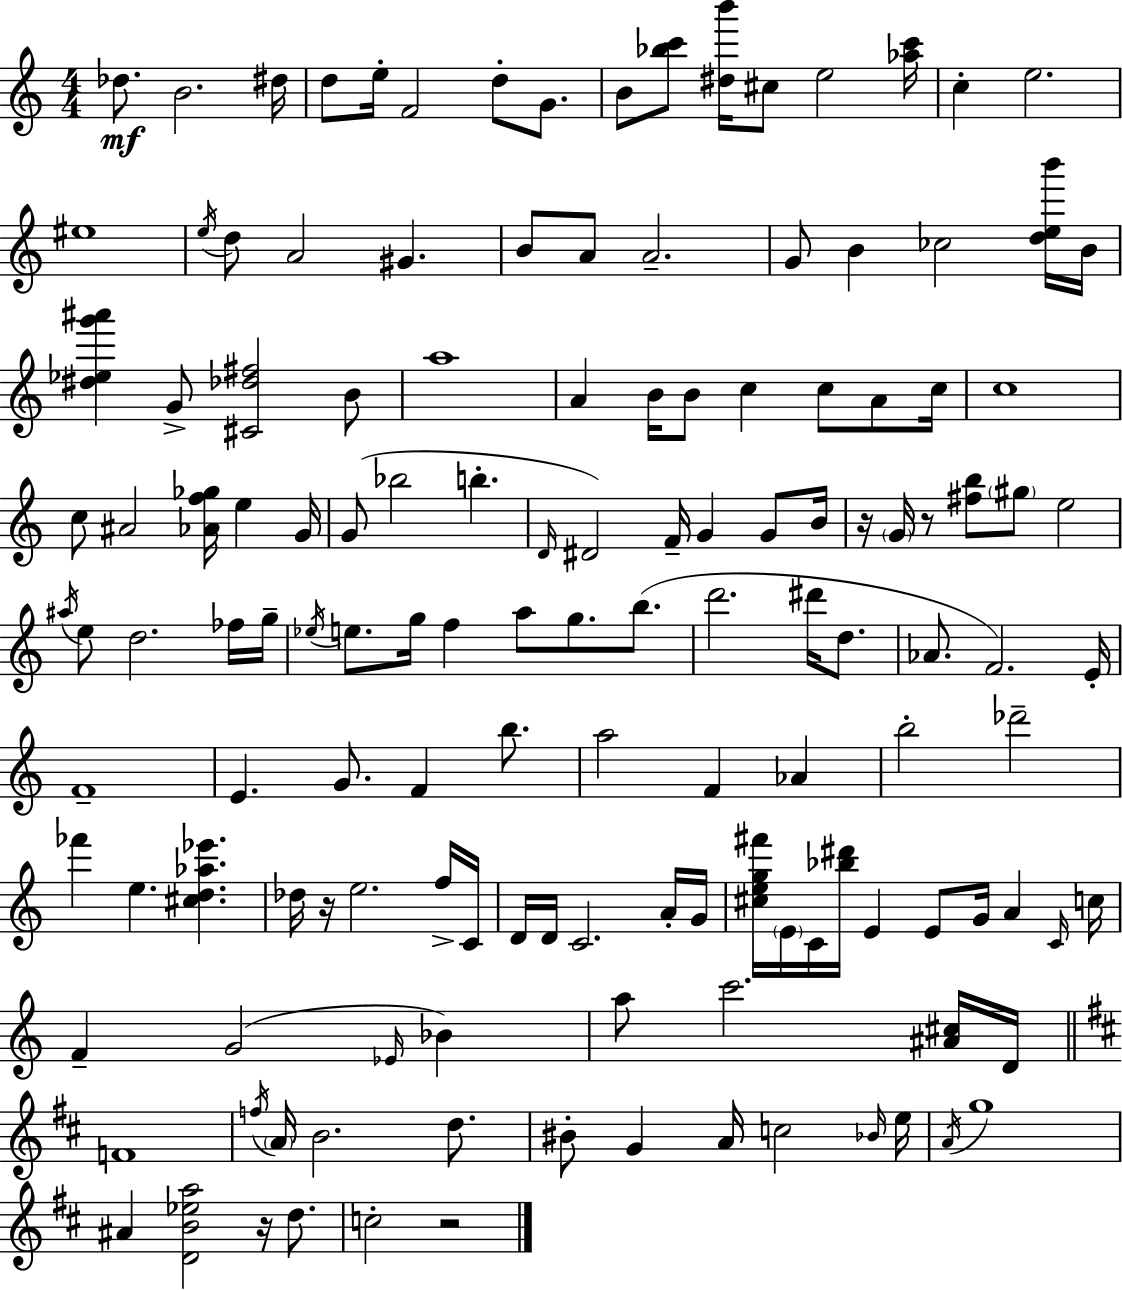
Db5/e. B4/h. D#5/s D5/e E5/s F4/h D5/e G4/e. B4/e [Bb5,C6]/e [D#5,B6]/s C#5/e E5/h [Ab5,C6]/s C5/q E5/h. E#5/w {E5/s} D5/e A4/h G#4/q. B4/e A4/e A4/h. G4/e B4/q Cb5/h [D5,E5,B6]/s B4/s [D#5,Eb5,G6,A#6]/q G4/e [C#4,Db5,F#5]/h B4/e A5/w A4/q B4/s B4/e C5/q C5/e A4/e C5/s C5/w C5/e A#4/h [Ab4,F5,Gb5]/s E5/q G4/s G4/e Bb5/h B5/q. {D4/s} D#4/h F4/s G4/q G4/e B4/s R/s G4/s R/e [F#5,B5]/e G#5/e E5/h {A#5/s} E5/e D5/h. Fb5/s G5/s {Eb5/s} E5/e. G5/s F5/q A5/e G5/e. B5/e. D6/h. D#6/s D5/e. Ab4/e. F4/h. E4/s F4/w E4/q. G4/e. F4/q B5/e. A5/h F4/q Ab4/q B5/h Db6/h Fb6/q E5/q. [C#5,D5,Ab5,Eb6]/q. Db5/s R/s E5/h. F5/s C4/s D4/s D4/s C4/h. A4/s G4/s [C#5,E5,G5,F#6]/s E4/s C4/s [Bb5,D#6]/s E4/q E4/e G4/s A4/q {C4/s} C5/s F4/q G4/h {Eb4/s} Bb4/q A5/e C6/h. [A#4,C#5]/s D4/s F4/w {F5/s} A4/s B4/h. D5/e. B#4/e G4/q A4/s C5/h {Bb4/s} E5/s {A4/s} G5/w A#4/q [D4,B4,Eb5,A5]/h R/s D5/e. C5/h R/h